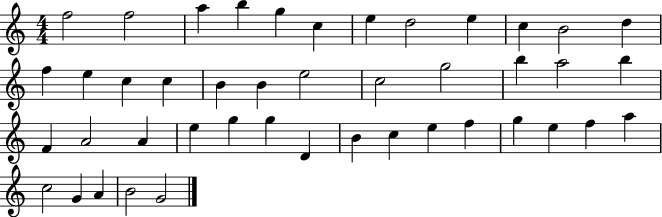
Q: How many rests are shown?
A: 0